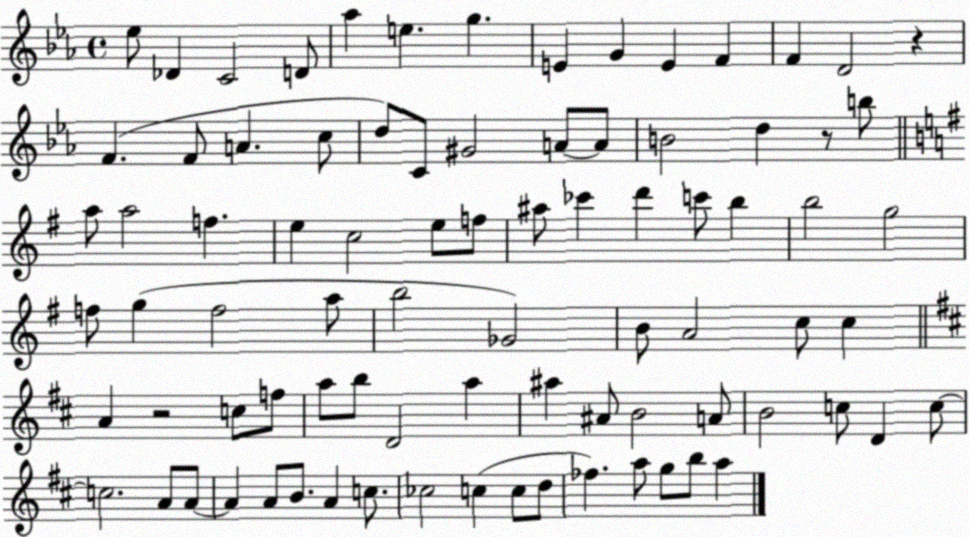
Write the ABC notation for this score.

X:1
T:
M:C
L:1/8
K:Eb
e _D2 C4 =D | a2 =e3 g3 | =E2 G2 =E2 F2 | F2 D4 z2 |
(F3 F =A3 c | d) C ^G4 =A- =A | =B4 d2 z =b ||
K:Em
a a4 =f3 | e2 c4 e =f | ^a _c'2 d'2 =c' b2 | b4 g4 |
=f (g2 =f4 a | b4 _G4) | B A4 c c2 ||
K:Bm
A2 z4 =c =f | a b D4 a2 | ^a2 ^A B4 =A | B4 =c D2 =c- |
=c6 A A- | A2 A B3/2 A2 =c3/2 | _c4 (=c2 =c d | _f3) a g b a2 |]